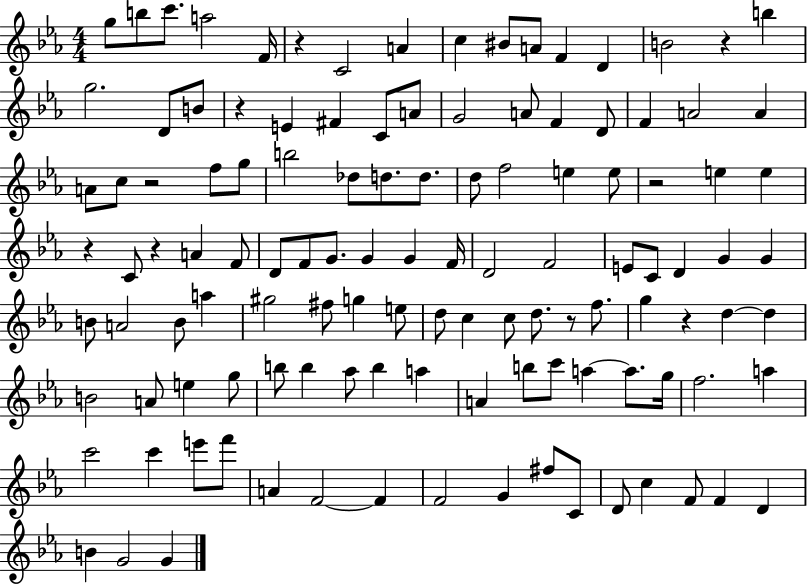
G5/e B5/e C6/e. A5/h F4/s R/q C4/h A4/q C5/q B#4/e A4/e F4/q D4/q B4/h R/q B5/q G5/h. D4/e B4/e R/q E4/q F#4/q C4/e A4/e G4/h A4/e F4/q D4/e F4/q A4/h A4/q A4/e C5/e R/h F5/e G5/e B5/h Db5/e D5/e. D5/e. D5/e F5/h E5/q E5/e R/h E5/q E5/q R/q C4/e R/q A4/q F4/e D4/e F4/e G4/e. G4/q G4/q F4/s D4/h F4/h E4/e C4/e D4/q G4/q G4/q B4/e A4/h B4/e A5/q G#5/h F#5/e G5/q E5/e D5/e C5/q C5/e D5/e. R/e F5/e. G5/q R/q D5/q D5/q B4/h A4/e E5/q G5/e B5/e B5/q Ab5/e B5/q A5/q A4/q B5/e C6/e A5/q A5/e. G5/s F5/h. A5/q C6/h C6/q E6/e F6/e A4/q F4/h F4/q F4/h G4/q F#5/e C4/e D4/e C5/q F4/e F4/q D4/q B4/q G4/h G4/q